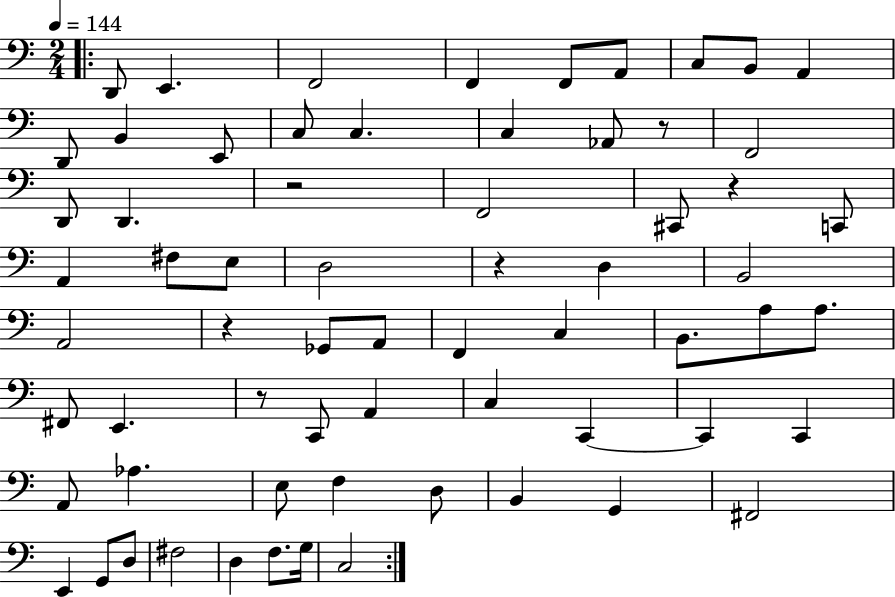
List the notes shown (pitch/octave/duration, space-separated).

D2/e E2/q. F2/h F2/q F2/e A2/e C3/e B2/e A2/q D2/e B2/q E2/e C3/e C3/q. C3/q Ab2/e R/e F2/h D2/e D2/q. R/h F2/h C#2/e R/q C2/e A2/q F#3/e E3/e D3/h R/q D3/q B2/h A2/h R/q Gb2/e A2/e F2/q C3/q B2/e. A3/e A3/e. F#2/e E2/q. R/e C2/e A2/q C3/q C2/q C2/q C2/q A2/e Ab3/q. E3/e F3/q D3/e B2/q G2/q F#2/h E2/q G2/e D3/e F#3/h D3/q F3/e. G3/s C3/h